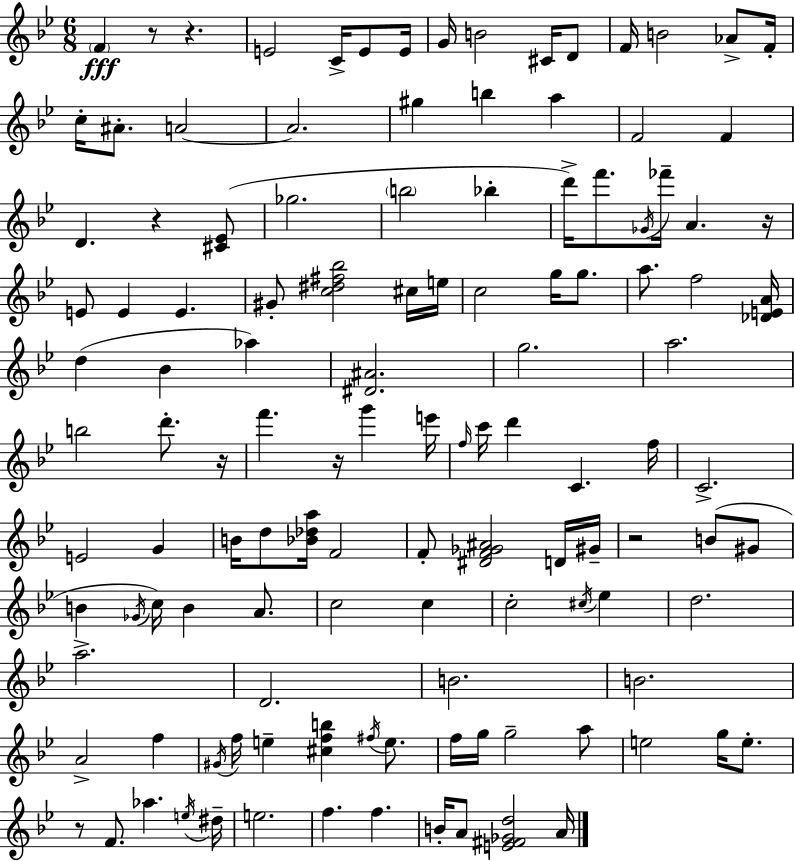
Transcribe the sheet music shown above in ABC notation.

X:1
T:
M:6/8
L:1/8
K:Gm
!fff!F2 z z3 | =E4 !accent!C/2 =E =E/2 | G/2 =B4 ^C/2 D | F/2 =B4 !accent!_A .F/2 |
.c/2 .^A3/2 =A4- | A6 | ^g2 =b2 a2 | F4 F2 |
D3 z2 ([^CE] | _g6 | =b4 ._b2 | !accent!d'/2) f'3/2 {/_G/2} !tenuto!_f'/2 A3 z/2 |
=E =E2 =E3 | .^G [c^d^fb]4 ^c/2 =e/2 | c4 g/2 g3/2 | a3/2 f4 [_D=EA]/2 |
(d2 B2 _a2) | [^D^A]6 | g6 | a6 |
=b4 .d'3/2 z/2 | f'3 z/2 g'2 =e'/2 | {f/2} c'/2 d'2 C3 f/2 | !accent!C6 |
=E4 G2 | =B/2 d [_B_da]/2 F4 | .F [^DF_G^A]4 =D/2 !tenuto!^G/2 | z4 (=B ^G |
=B2 {/_G/2} c/2) =B2 A3/2 | c4 c2 | .c4 {/^c/2} e2 | d6 |
!accent!a6 | D6 | =B6 | =B6 |
!accent!A4 f2 | {/^G/2} f/2 !tenuto!=e2 [^cf=b]2 {/^f/2} =e3/2 | f/2 g/2 !tenuto!g4 a | =e4 g/2 .=e3/2 |
z F3/2 _a3 {/=e/2} !tenuto!^d/2 | =e6 | f3 f3 | .=B/2 A [=E^F_Gd]4 A/2 |]